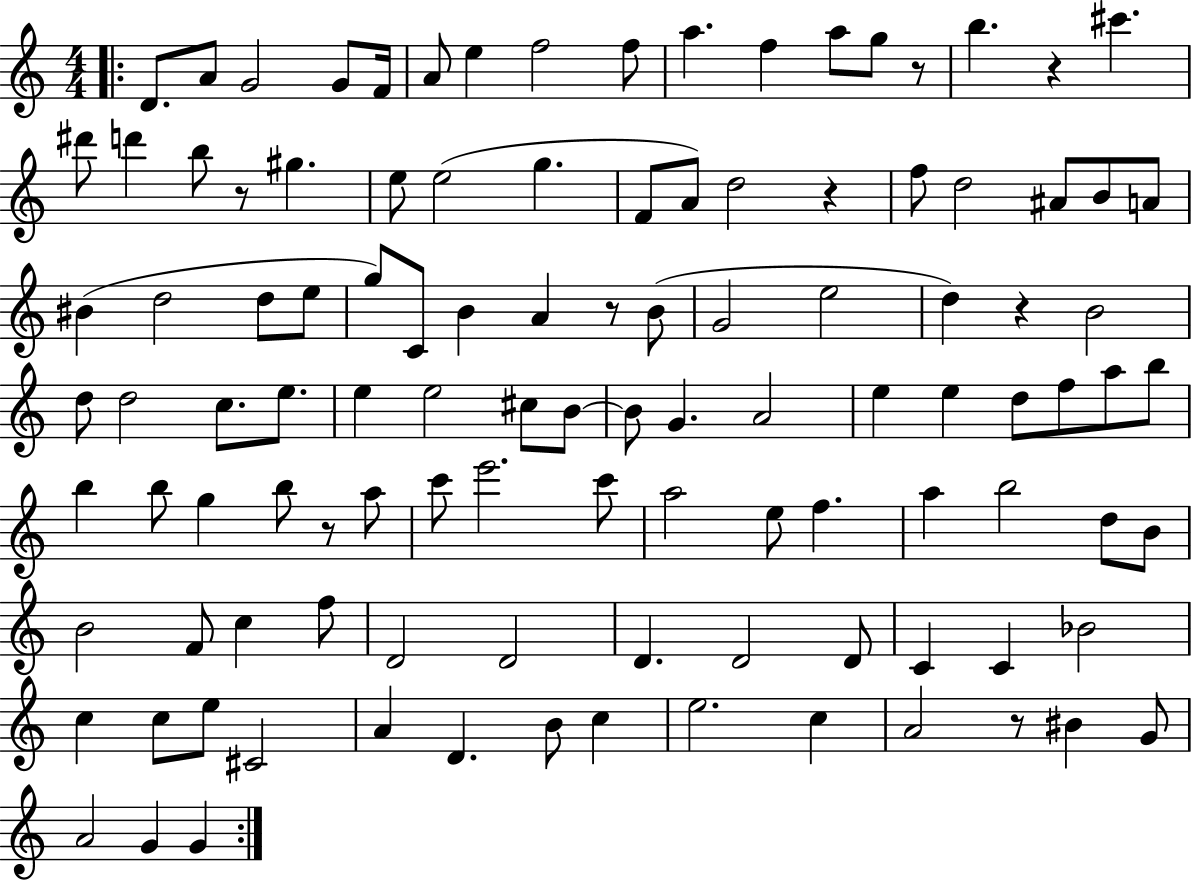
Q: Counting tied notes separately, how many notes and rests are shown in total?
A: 111